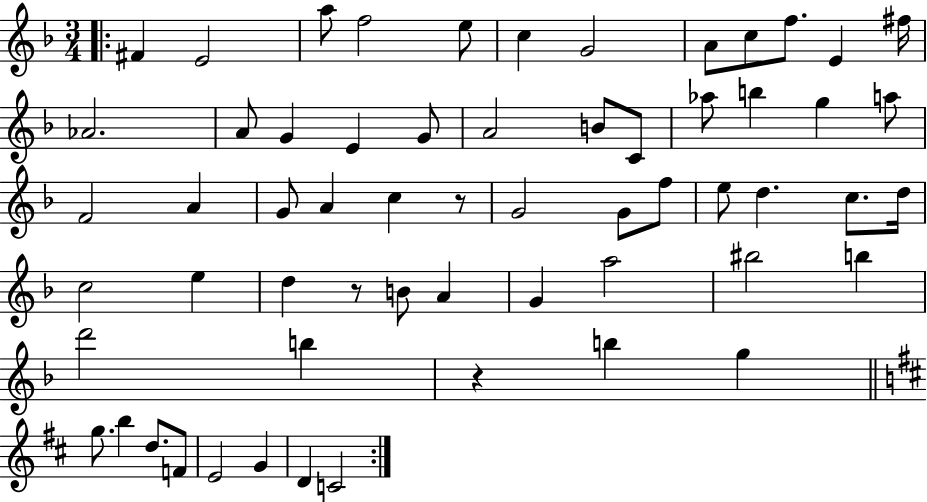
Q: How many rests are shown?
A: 3